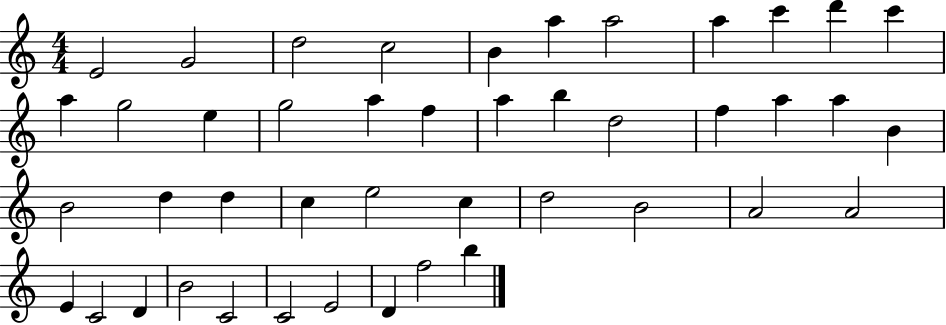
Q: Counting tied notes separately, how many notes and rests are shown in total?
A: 44